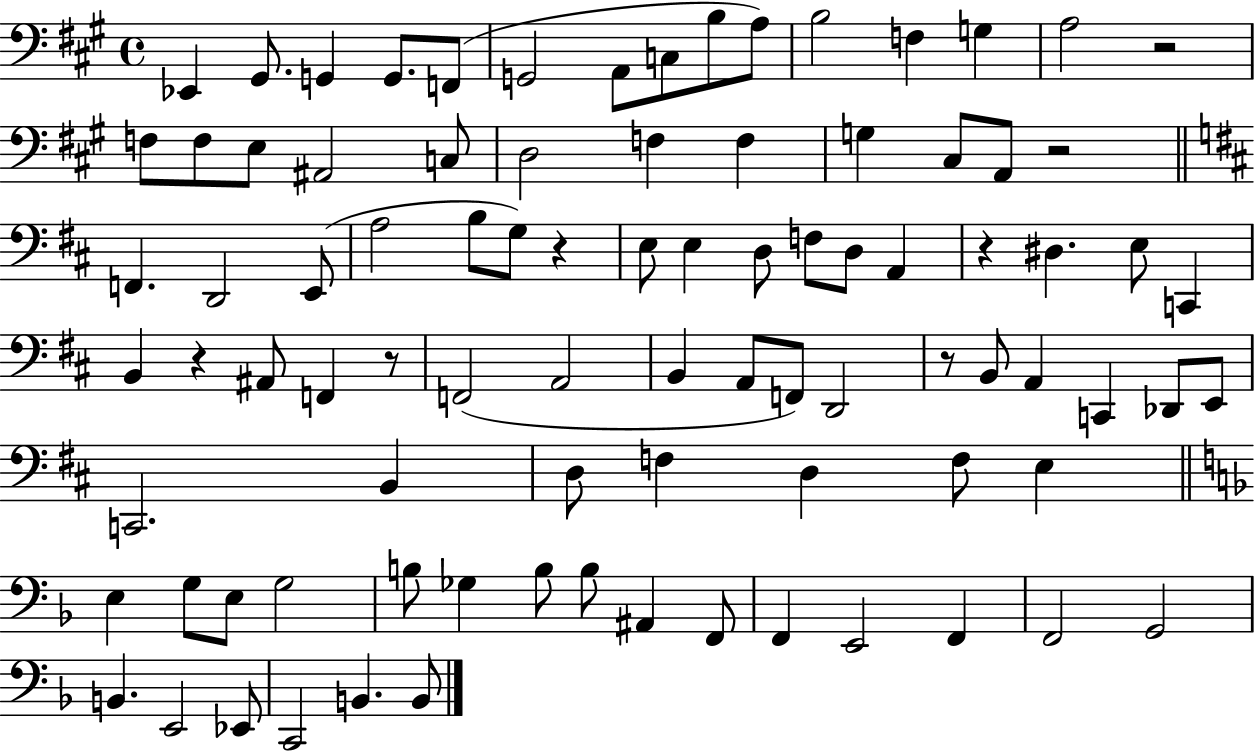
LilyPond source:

{
  \clef bass
  \time 4/4
  \defaultTimeSignature
  \key a \major
  ees,4 gis,8. g,4 g,8. f,8( | g,2 a,8 c8 b8 a8) | b2 f4 g4 | a2 r2 | \break f8 f8 e8 ais,2 c8 | d2 f4 f4 | g4 cis8 a,8 r2 | \bar "||" \break \key d \major f,4. d,2 e,8( | a2 b8 g8) r4 | e8 e4 d8 f8 d8 a,4 | r4 dis4. e8 c,4 | \break b,4 r4 ais,8 f,4 r8 | f,2( a,2 | b,4 a,8 f,8) d,2 | r8 b,8 a,4 c,4 des,8 e,8 | \break c,2. b,4 | d8 f4 d4 f8 e4 | \bar "||" \break \key d \minor e4 g8 e8 g2 | b8 ges4 b8 b8 ais,4 f,8 | f,4 e,2 f,4 | f,2 g,2 | \break b,4. e,2 ees,8 | c,2 b,4. b,8 | \bar "|."
}